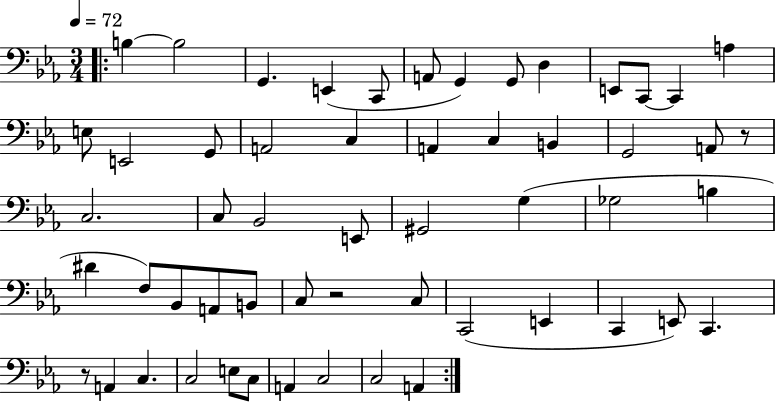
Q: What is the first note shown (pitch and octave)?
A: B3